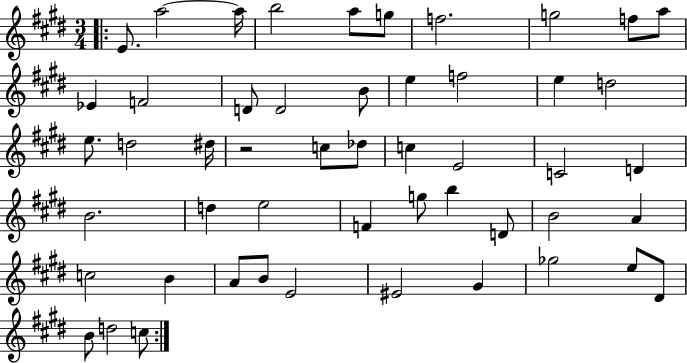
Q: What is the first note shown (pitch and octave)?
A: E4